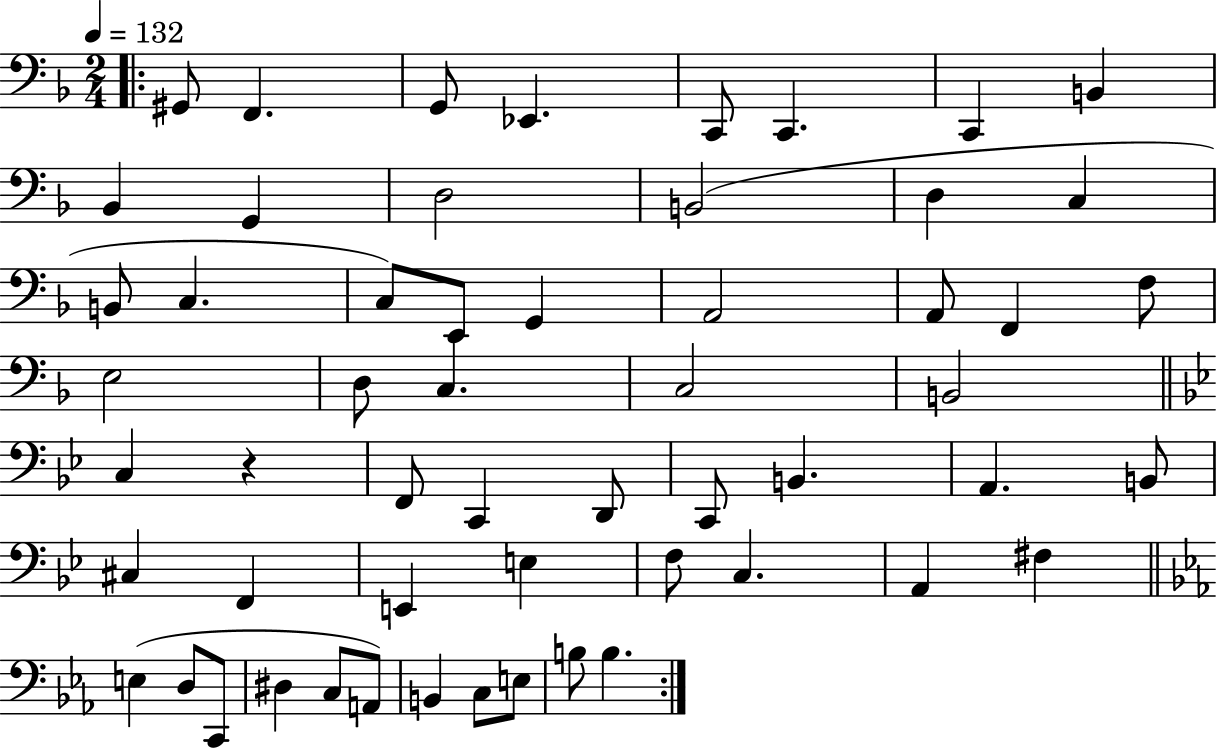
{
  \clef bass
  \numericTimeSignature
  \time 2/4
  \key f \major
  \tempo 4 = 132
  \repeat volta 2 { \bar ".|:" gis,8 f,4. | g,8 ees,4. | c,8 c,4. | c,4 b,4 | \break bes,4 g,4 | d2 | b,2( | d4 c4 | \break b,8 c4. | c8) e,8 g,4 | a,2 | a,8 f,4 f8 | \break e2 | d8 c4. | c2 | b,2 | \break \bar "||" \break \key bes \major c4 r4 | f,8 c,4 d,8 | c,8 b,4. | a,4. b,8 | \break cis4 f,4 | e,4 e4 | f8 c4. | a,4 fis4 | \break \bar "||" \break \key ees \major e4( d8 c,8 | dis4 c8 a,8) | b,4 c8 e8 | b8 b4. | \break }
}